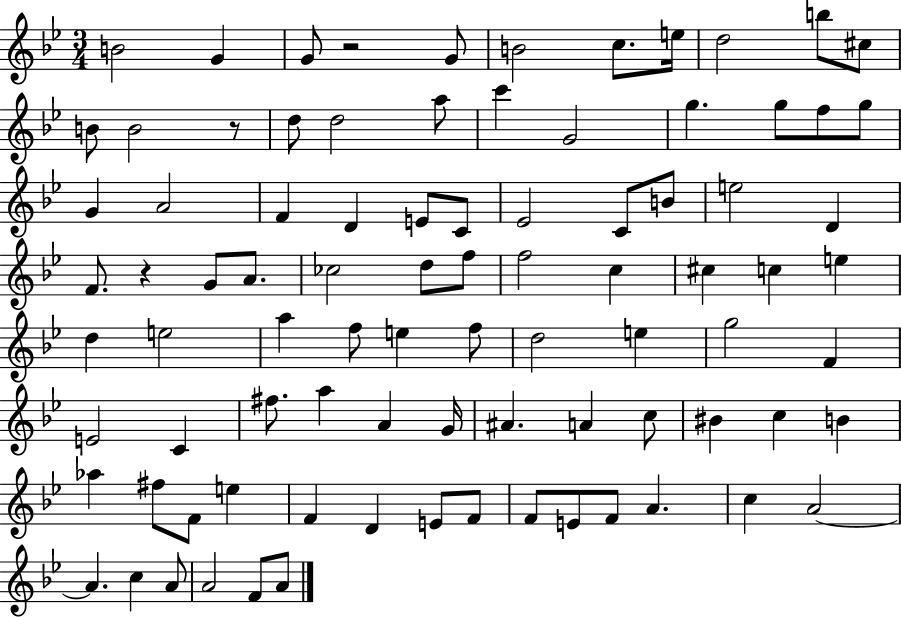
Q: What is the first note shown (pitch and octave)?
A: B4